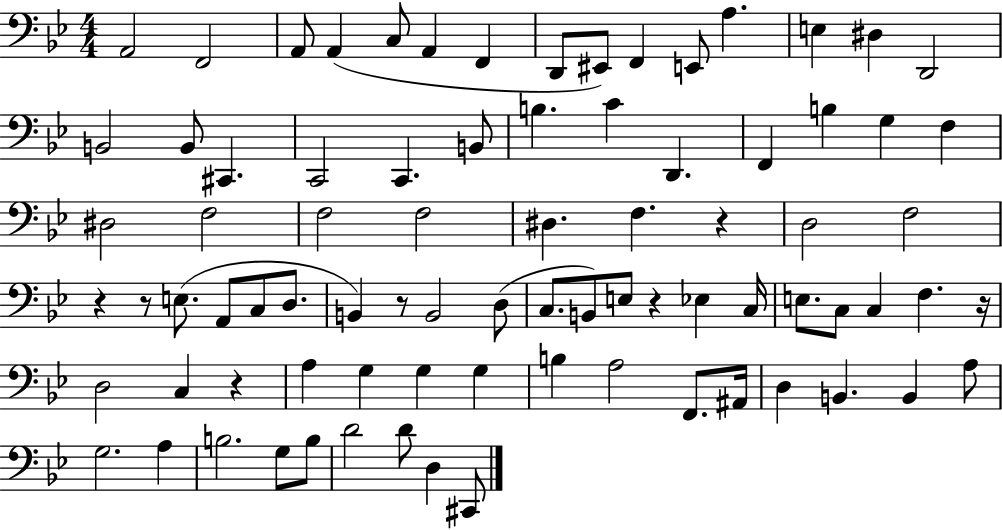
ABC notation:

X:1
T:
M:4/4
L:1/8
K:Bb clef=bass
A,,4 F,,4 | A,, (A,,2 C, A,,2 F,,2 | D,, ^E,,) F,,2 =E,, A,3 | =E,2 ^D,2 =D,,4 |
=B,,4 =B,, ^C,,3 | C,,4 C,,3 =B,, | =B,3 C2 D,,3 | F,,2 =B,2 G,2 F,2 |
^D,4 F,4 | F,4 F,4 | ^D,3 F,3 z2 | D,4 F,4 |
z2 z (=E,3/2 A,, C, D,3/2 | =B,,2) z =B,,4 (D, | C,3/2 =B,,) =E, z2 _E,2 C,/2 | =E,3/2 C, C,2 F,3 z/2 |
D,4 C,2 z2 | A,2 G,2 G,2 G,2 | =B,2 A,4 F,,3/2 ^A,,/2 | D,2 =B,,3 =B,,2 A, |
G,6 A,2 | =B,6 G, =B, | D4 D D,2 ^C,, |]